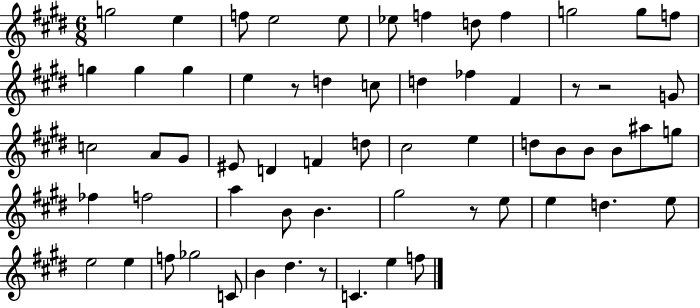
{
  \clef treble
  \numericTimeSignature
  \time 6/8
  \key e \major
  g''2 e''4 | f''8 e''2 e''8 | ees''8 f''4 d''8 f''4 | g''2 g''8 f''8 | \break g''4 g''4 g''4 | e''4 r8 d''4 c''8 | d''4 fes''4 fis'4 | r8 r2 g'8 | \break c''2 a'8 gis'8 | eis'8 d'4 f'4 d''8 | cis''2 e''4 | d''8 b'8 b'8 b'8 ais''8 g''8 | \break fes''4 f''2 | a''4 b'8 b'4. | gis''2 r8 e''8 | e''4 d''4. e''8 | \break e''2 e''4 | f''8 ges''2 c'8 | b'4 dis''4. r8 | c'4. e''4 f''8 | \break \bar "|."
}